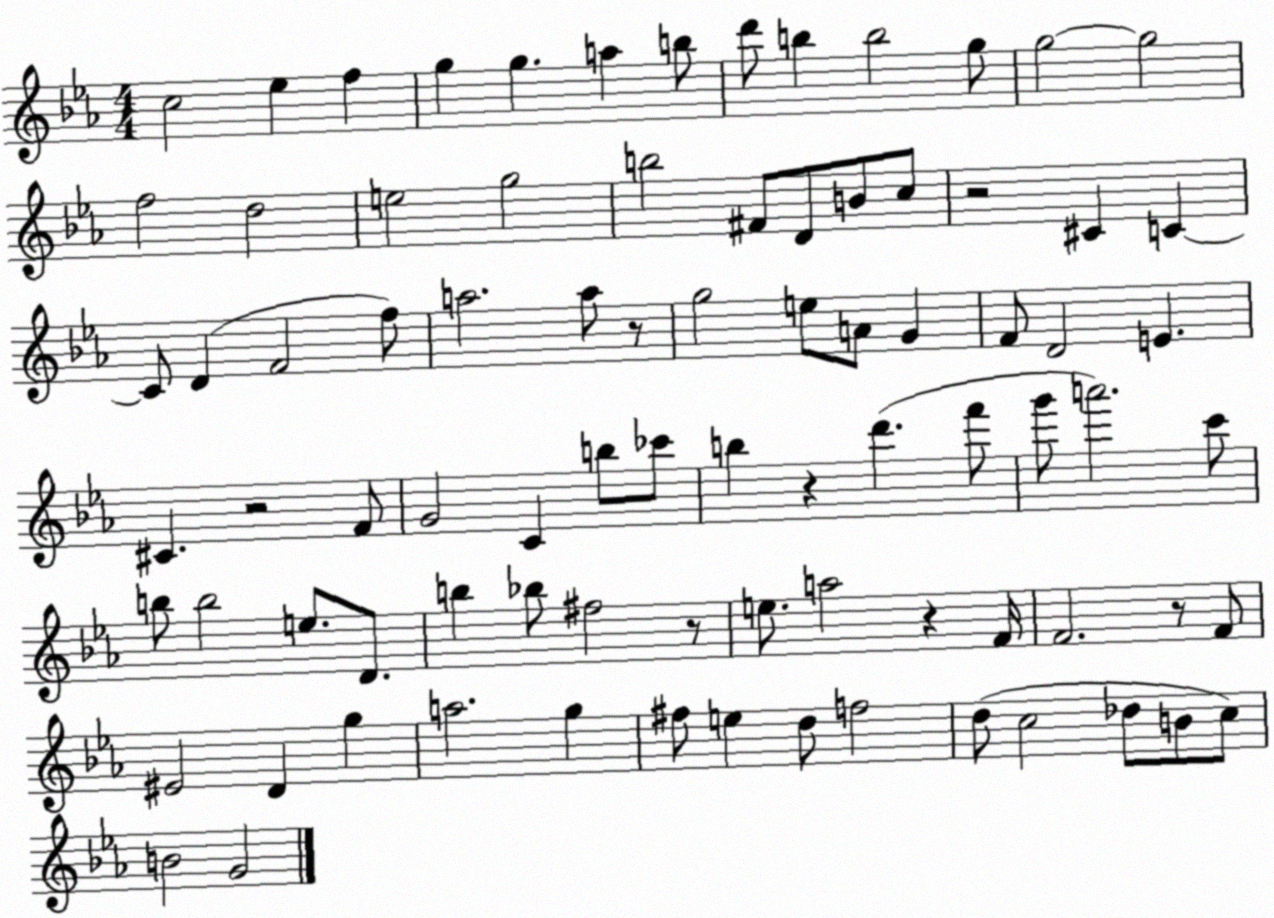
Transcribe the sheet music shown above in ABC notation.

X:1
T:
M:4/4
L:1/8
K:Eb
c4 e2 f2 | g2 g3 =a2 =b | d' =b2 =b4 g | g4- g4 |
f4 d4 | =e4 g4 | =b4 ^F D =B c | z4 ^C2 =C2- |
C (D2 F4 f) | =a6 =a z | g4 =e =A G2 | F D4 =E3 |
^C3 z4 F | G4 C2 =b _c' | =b2 z2 (d'3 f' | g' =a'6) c' |
=b =b4 =e3/2 D3/2 | =b2 _b ^f4 z | =e3/2 =a4 z2 F/2 | F6 z F |
^E4 D2 g2 | =a6 g2 | ^f =e2 d =f4 | (d c4 _d =B c) |
=B4 G4 |]